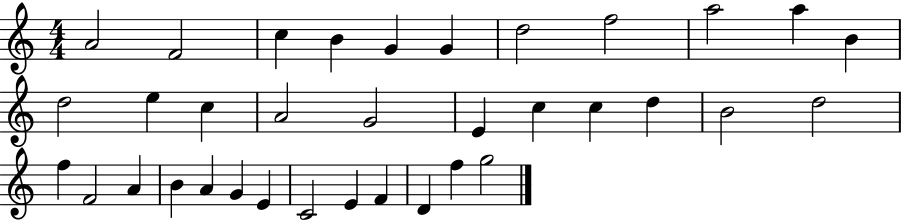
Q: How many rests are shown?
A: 0